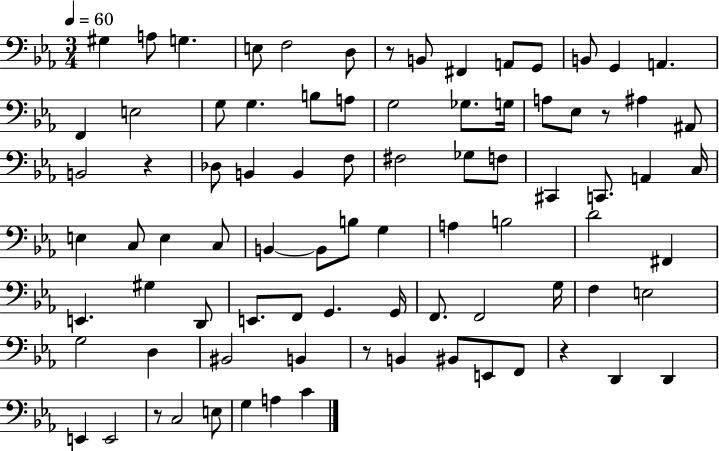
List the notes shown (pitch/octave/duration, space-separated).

G#3/q A3/e G3/q. E3/e F3/h D3/e R/e B2/e F#2/q A2/e G2/e B2/e G2/q A2/q. F2/q E3/h G3/e G3/q. B3/e A3/e G3/h Gb3/e. G3/s A3/e Eb3/e R/e A#3/q A#2/e B2/h R/q Db3/e B2/q B2/q F3/e F#3/h Gb3/e F3/e C#2/q C2/e. A2/q C3/s E3/q C3/e E3/q C3/e B2/q B2/e B3/e G3/q A3/q B3/h D4/h F#2/q E2/q. G#3/q D2/e E2/e. F2/e G2/q. G2/s F2/e. F2/h G3/s F3/q E3/h G3/h D3/q B#2/h B2/q R/e B2/q B#2/e E2/e F2/e R/q D2/q D2/q E2/q E2/h R/e C3/h E3/e G3/q A3/q C4/q